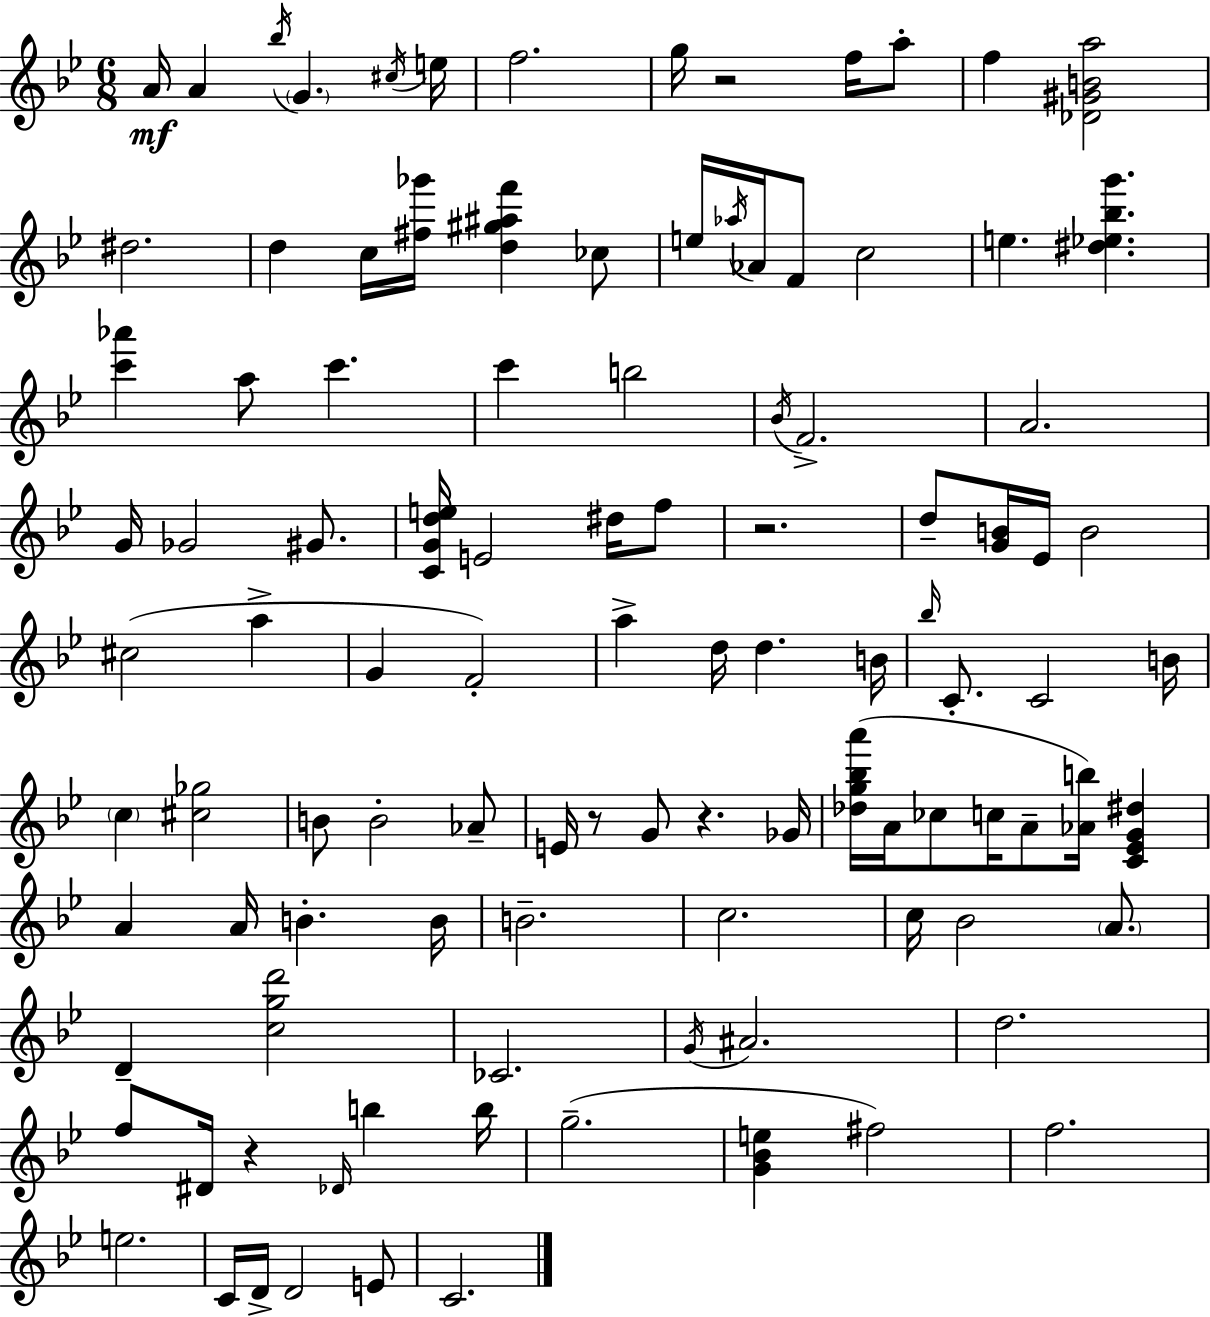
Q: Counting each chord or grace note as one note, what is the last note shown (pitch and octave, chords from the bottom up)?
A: C4